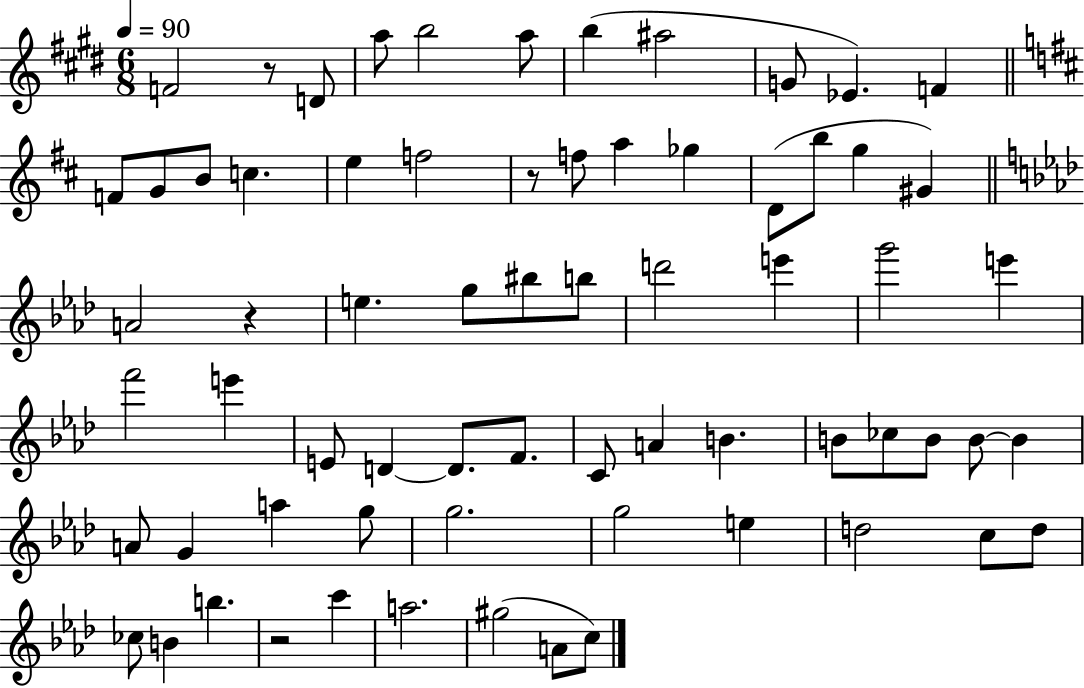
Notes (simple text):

F4/h R/e D4/e A5/e B5/h A5/e B5/q A#5/h G4/e Eb4/q. F4/q F4/e G4/e B4/e C5/q. E5/q F5/h R/e F5/e A5/q Gb5/q D4/e B5/e G5/q G#4/q A4/h R/q E5/q. G5/e B#5/e B5/e D6/h E6/q G6/h E6/q F6/h E6/q E4/e D4/q D4/e. F4/e. C4/e A4/q B4/q. B4/e Cb5/e B4/e B4/e B4/q A4/e G4/q A5/q G5/e G5/h. G5/h E5/q D5/h C5/e D5/e Cb5/e B4/q B5/q. R/h C6/q A5/h. G#5/h A4/e C5/e